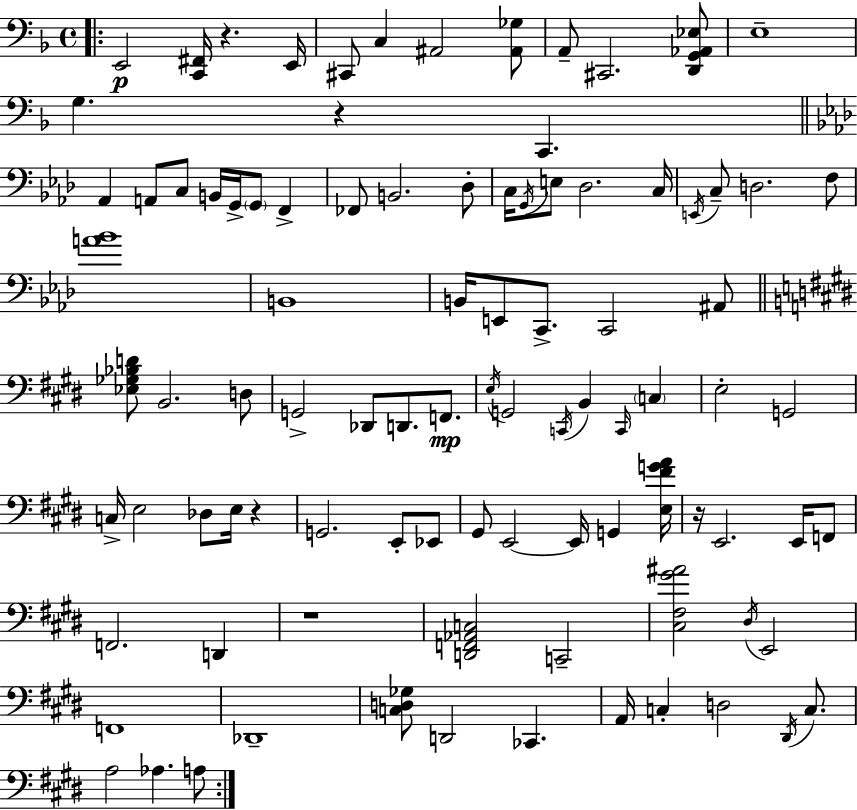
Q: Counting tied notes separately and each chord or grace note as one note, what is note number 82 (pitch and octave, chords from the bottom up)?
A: A2